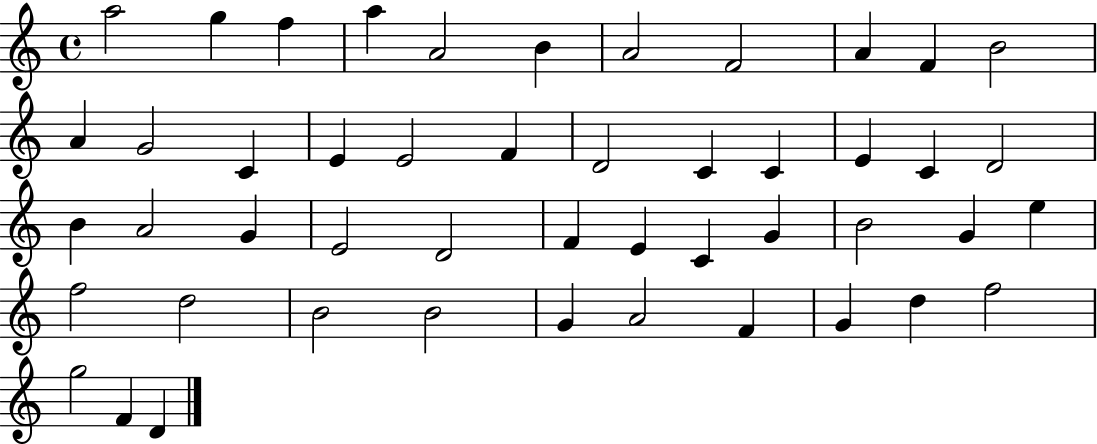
X:1
T:
M:C
L:1/8
K:C
a4 g2 f2 | a2 A4 B2 | A4 F4 | A2 F2 B4 |
A2 G4 C2 | E2 E4 F2 | D4 C2 C2 | E2 C2 D4 |
B2 A4 G2 | E4 D4 | F2 E2 C2 G2 | B4 G2 e2 |
f4 d4 | B4 B4 | G2 A4 F2 | G2 d2 f4 |
g4 F2 D2 |]